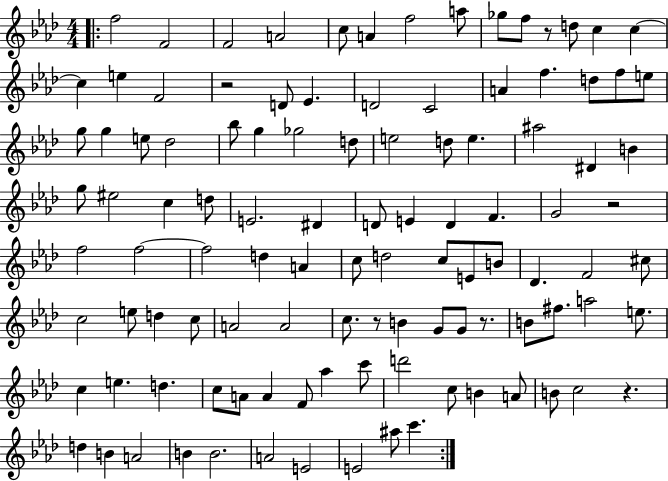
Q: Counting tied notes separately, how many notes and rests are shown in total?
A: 108